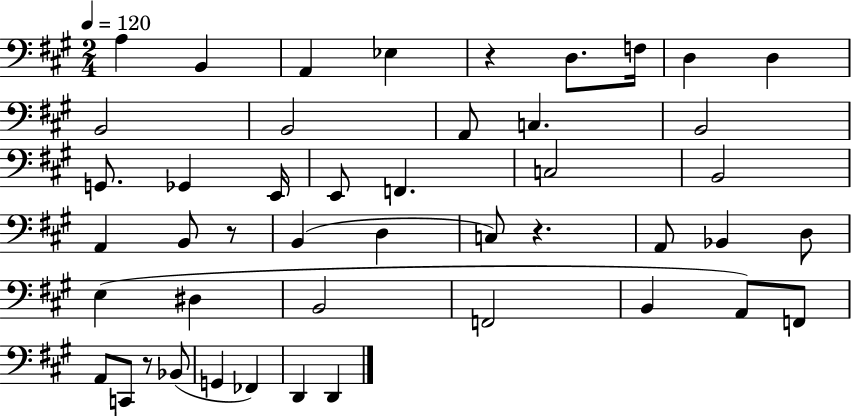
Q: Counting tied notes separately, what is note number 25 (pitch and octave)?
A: C3